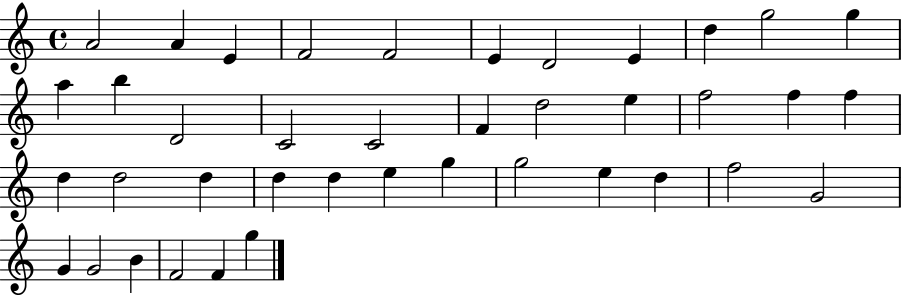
A4/h A4/q E4/q F4/h F4/h E4/q D4/h E4/q D5/q G5/h G5/q A5/q B5/q D4/h C4/h C4/h F4/q D5/h E5/q F5/h F5/q F5/q D5/q D5/h D5/q D5/q D5/q E5/q G5/q G5/h E5/q D5/q F5/h G4/h G4/q G4/h B4/q F4/h F4/q G5/q